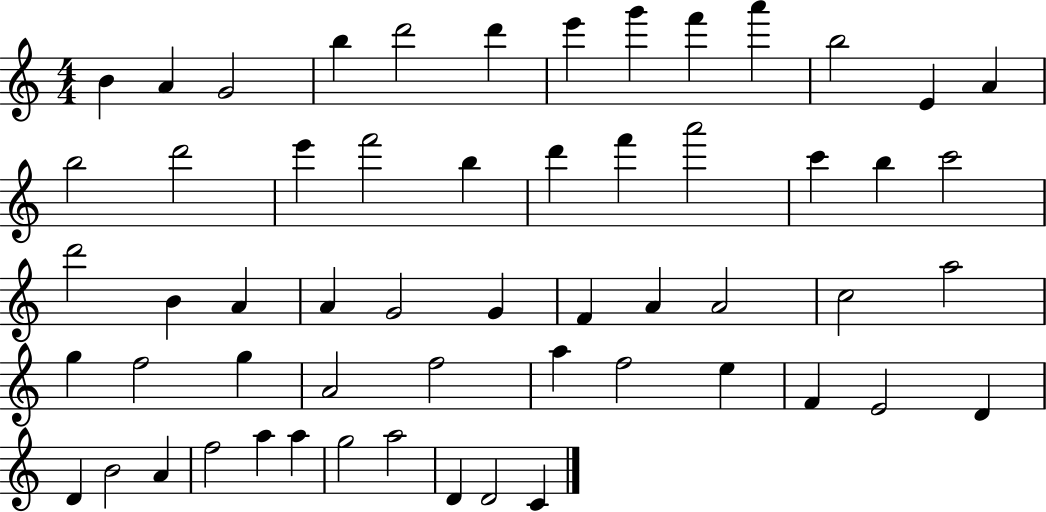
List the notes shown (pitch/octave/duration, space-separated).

B4/q A4/q G4/h B5/q D6/h D6/q E6/q G6/q F6/q A6/q B5/h E4/q A4/q B5/h D6/h E6/q F6/h B5/q D6/q F6/q A6/h C6/q B5/q C6/h D6/h B4/q A4/q A4/q G4/h G4/q F4/q A4/q A4/h C5/h A5/h G5/q F5/h G5/q A4/h F5/h A5/q F5/h E5/q F4/q E4/h D4/q D4/q B4/h A4/q F5/h A5/q A5/q G5/h A5/h D4/q D4/h C4/q